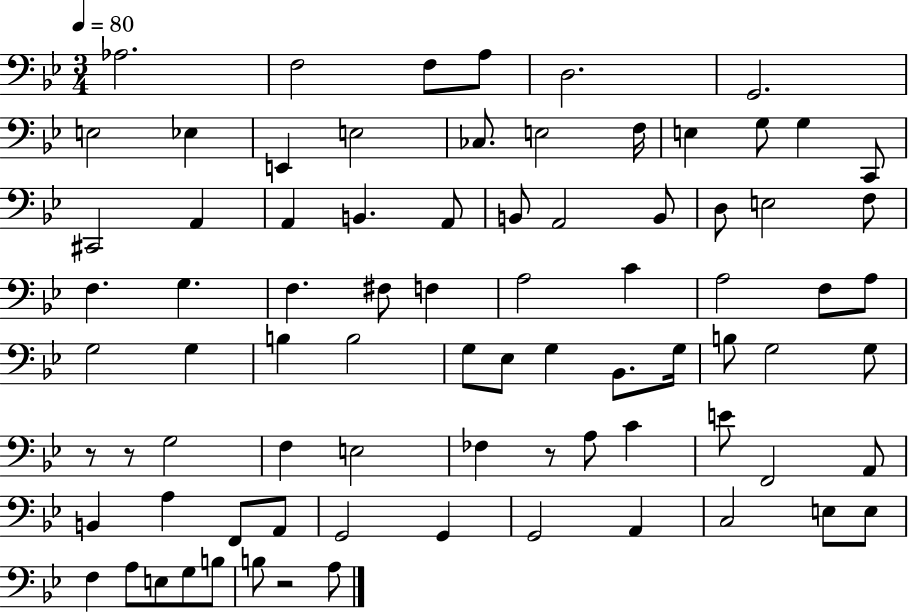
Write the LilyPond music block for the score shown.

{
  \clef bass
  \numericTimeSignature
  \time 3/4
  \key bes \major
  \tempo 4 = 80
  aes2. | f2 f8 a8 | d2. | g,2. | \break e2 ees4 | e,4 e2 | ces8. e2 f16 | e4 g8 g4 c,8 | \break cis,2 a,4 | a,4 b,4. a,8 | b,8 a,2 b,8 | d8 e2 f8 | \break f4. g4. | f4. fis8 f4 | a2 c'4 | a2 f8 a8 | \break g2 g4 | b4 b2 | g8 ees8 g4 bes,8. g16 | b8 g2 g8 | \break r8 r8 g2 | f4 e2 | fes4 r8 a8 c'4 | e'8 f,2 a,8 | \break b,4 a4 f,8 a,8 | g,2 g,4 | g,2 a,4 | c2 e8 e8 | \break f4 a8 e8 g8 b8 | b8 r2 a8 | \bar "|."
}